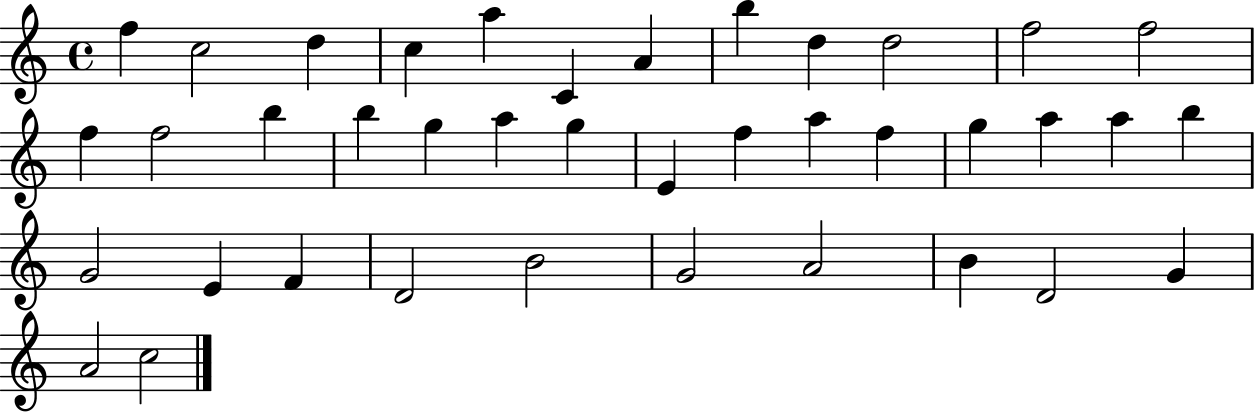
X:1
T:
M:C
L:1/8
K:C
f2 c4 d2 | c2 a2 C2 A2 | b2 d2 d4 | f4 f4 |
f2 f4 b2 | b2 g2 a2 g2 | E2 f2 a2 f2 | g2 a2 a2 b2 |
G4 E2 F2 | D4 B4 | G4 A4 | B2 D4 G2 |
A4 c4 |]